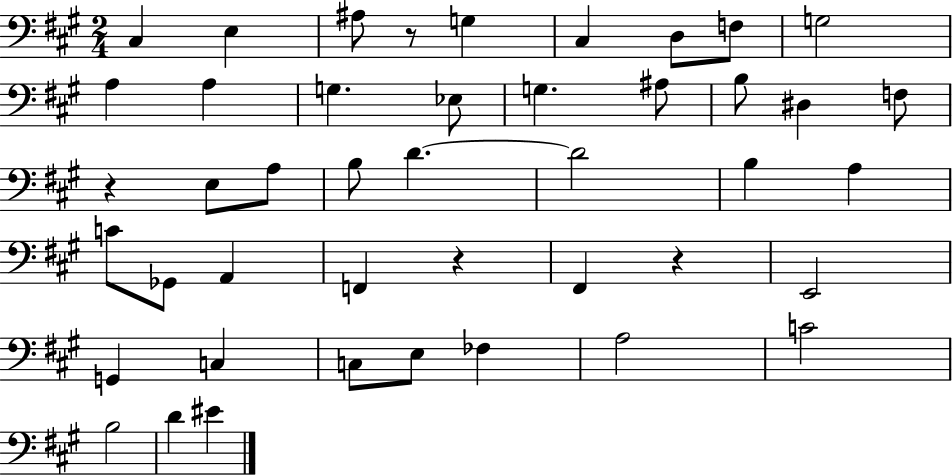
X:1
T:
M:2/4
L:1/8
K:A clef=bass
C,2 E,2 | ^A, z =G,2 | C,2 D, =F, | =G,4 |
A,2 A,2 | =G,3 _E, | =G,3 ^A, | B, ^D,2 =F, |
z2 E, A, | B, D3- | D4 | B,2 A,2 |
=C _G,, A,,2 | =F,,2 z2 | F,,2 z2 | E,,4 |
=G,,2 =C,2 | =C, E, _F,2 | A,4 | =C4 |
B,4 | D2 ^E2 |]